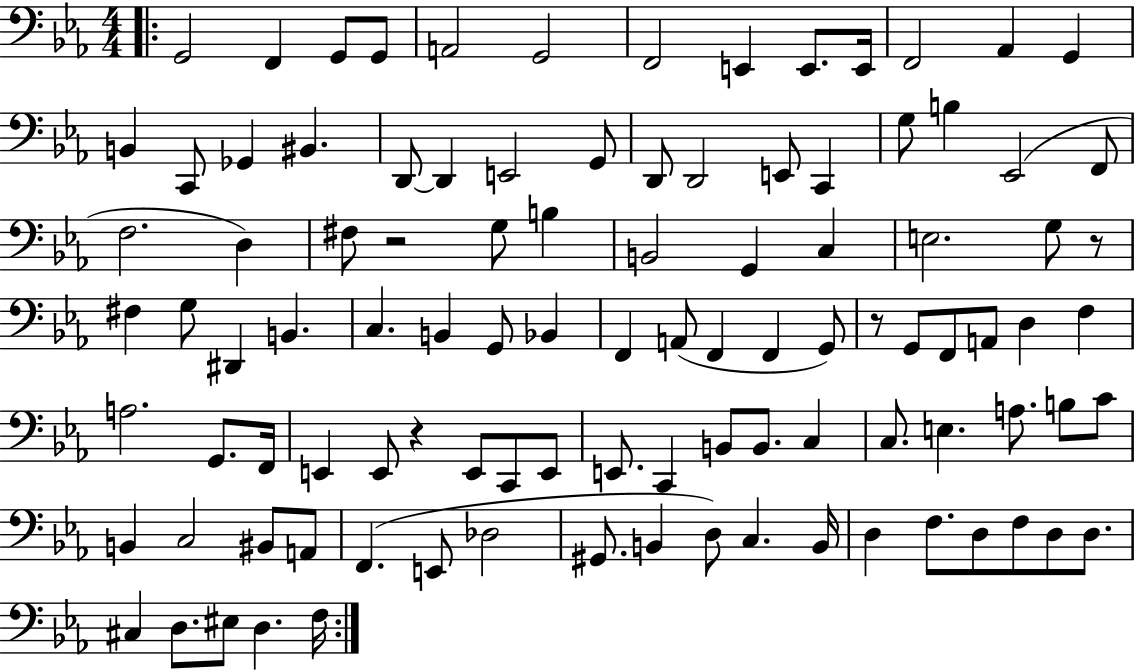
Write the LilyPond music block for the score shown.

{
  \clef bass
  \numericTimeSignature
  \time 4/4
  \key ees \major
  \repeat volta 2 { \bar ".|:" g,2 f,4 g,8 g,8 | a,2 g,2 | f,2 e,4 e,8. e,16 | f,2 aes,4 g,4 | \break b,4 c,8 ges,4 bis,4. | d,8~ d,4 e,2 g,8 | d,8 d,2 e,8 c,4 | g8 b4 ees,2( f,8 | \break f2. d4) | fis8 r2 g8 b4 | b,2 g,4 c4 | e2. g8 r8 | \break fis4 g8 dis,4 b,4. | c4. b,4 g,8 bes,4 | f,4 a,8( f,4 f,4 g,8) | r8 g,8 f,8 a,8 d4 f4 | \break a2. g,8. f,16 | e,4 e,8 r4 e,8 c,8 e,8 | e,8. c,4 b,8 b,8. c4 | c8. e4. a8. b8 c'8 | \break b,4 c2 bis,8 a,8 | f,4.( e,8 des2 | gis,8. b,4 d8) c4. b,16 | d4 f8. d8 f8 d8 d8. | \break cis4 d8. eis8 d4. f16 | }
}